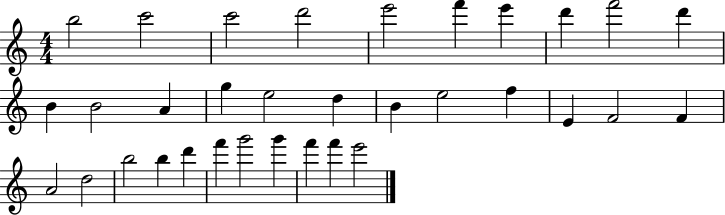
B5/h C6/h C6/h D6/h E6/h F6/q E6/q D6/q F6/h D6/q B4/q B4/h A4/q G5/q E5/h D5/q B4/q E5/h F5/q E4/q F4/h F4/q A4/h D5/h B5/h B5/q D6/q F6/q G6/h G6/q F6/q F6/q E6/h